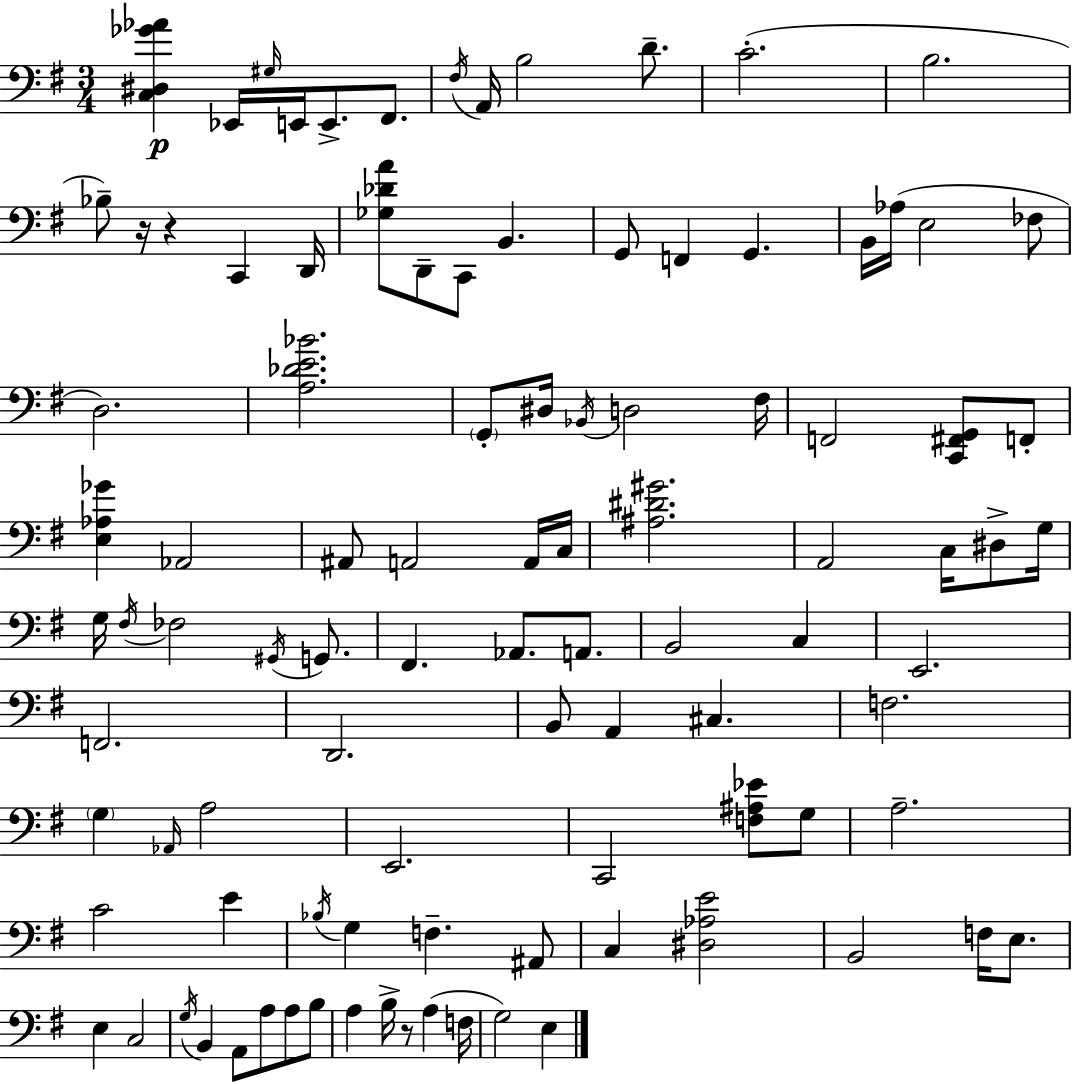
[C3,D#3,Gb4,Ab4]/q Eb2/s {G#3/s} E2/s E2/e. F#2/e. {F#3/s} A2/s B3/h D4/e. C4/h. B3/h. Bb3/e R/s R/q C2/q D2/s [Gb3,Db4,A4]/e D2/e C2/e B2/q. G2/e F2/q G2/q. B2/s Ab3/s E3/h Fb3/e D3/h. [A3,Db4,E4,Bb4]/h. G2/e D#3/s {Bb2/s} D3/h F#3/s F2/h [C2,F#2,G2]/e F2/e [E3,Ab3,Gb4]/q Ab2/h A#2/e A2/h A2/s C3/s [A#3,D#4,G#4]/h. A2/h C3/s D#3/e G3/s G3/s {F#3/s} Fb3/h {G#2/s} G2/e. F#2/q. Ab2/e. A2/e. B2/h C3/q E2/h. F2/h. D2/h. B2/e A2/q C#3/q. F3/h. G3/q {Ab2/s} A3/h E2/h. C2/h [F3,A#3,Eb4]/e G3/e A3/h. C4/h E4/q {Bb3/s} G3/q F3/q. A#2/e C3/q [D#3,Ab3,E4]/h B2/h F3/s E3/e. E3/q C3/h {G3/s} B2/q A2/e A3/e A3/e B3/e A3/q B3/s R/e A3/q F3/s G3/h E3/q